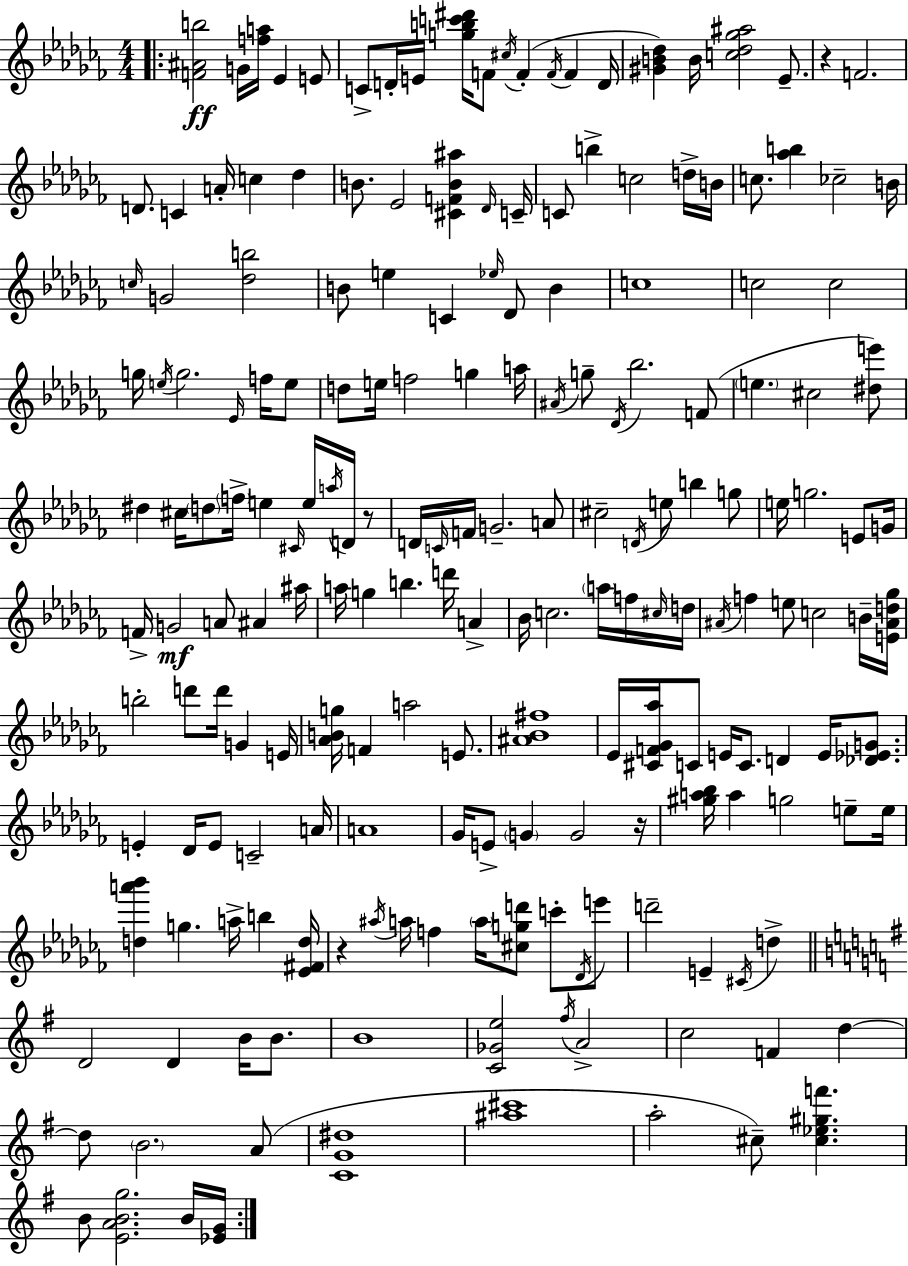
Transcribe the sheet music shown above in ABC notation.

X:1
T:
M:4/4
L:1/8
K:Abm
|: !ff![=F^A=b]4 =G/2 [=f=a]/2 E2 =E | !accent!=C .=D/2 =E/2 [=g=b=c'^d']/2 =F {/^c/2} (.=F2 {/=F/2} =F2 =D/2 | [^G=Bd]2) =B/2 [=cd_g^a]4 !tenuto!E3/2 | z2 =F6 |
=D3/2 =C2 .=A/2 =c2 _d2 | =B3/2 E4 [^C=F=B^a]2 {D/2} !tenuto!=C/2 | =C !accent!=b2 =c4 !accent!=d/2 =B/2 | =c3/2 [a=b]2 !tenuto!_c4 =B/2 |
{=c/2} =G4 [d=b]4 | =B =e2 =C2 {_e/2} D =B2 | =c8 | =c4 =c4 |
=g/2 {/=e/2} =g6 {_E/2} =f/2 =e | =d =e/2 =f4 =g2 =a/2 | {/^A/2} !tenuto!=g {/D/2} b6 (=F | =e3 ^c4 [^d=e']) |
^d2 ^c/2 =d !accent!=f/2 =e2 {^C/2} =e/2 {/=a/2} =D/2 z | =D/2 {=C/2} =F/2 !tenuto!=G6 =A | !tenuto!^c4 {/=D/2} =e =b2 =g | =e/2 =g6 =E =G/2 |
!accent!=F/2 !mf!=G4 =A ^A2 ^a/2 | =a/2 =g2 =b3 =d'/2 !accent!=A2 | B/2 =c6 =a/2 =f/2 {^c/2} =d/2 | {/^A/2} =f2 =e =c4 !tenuto!=B/2 [=E^A=dg]/2 |
.=b4 =d' =d'/2 =G2 =E/2 | [A=B=g]/2 =F2 =a4 =E3/2 | [^AB^f]8 | E/2 [^C=FGa]/2 =C =E/2 =C3/2 =D2 =E/2 [_D_E=G]3/2 |
.=E2 D/2 =E !tenuto!=C4 =A/2 | =A8 | G/2 !accent!=E =G2 =G4 z/2 | [^g=ab]/2 =a2 =g4 !tenuto!=e =e/2 |
[=d=a'b']2 =g3 !accent!=a/2 =b2 [E^F=d]/2 | z2 {/^a/2} =a/2 =f2 =a/2 [^c=g=d'] .=c' {/_D/2} =e' | !tenuto!=d'4 !tenuto!=E2 {/^C/2} !accent!=d2 ||
K:G
D4 D2 B/2 B3/2 | B8 | [C_Ge]4 {/f/2} !accent!A4 | c4 =F2 d2- |
d B6 (A | [CG^d]8 | [^a^c']8 | .a4 !tenuto!^c) [^c_e^g=f']3 |
B [EABg]6 B/2 [_EG]/2 :|